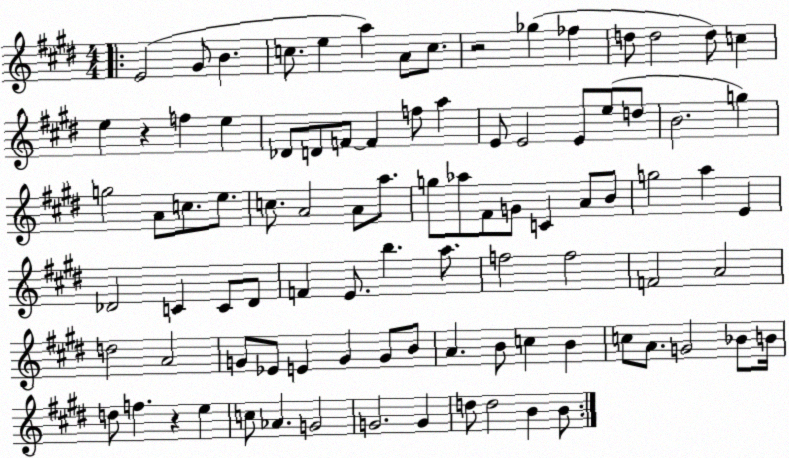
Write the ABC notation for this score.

X:1
T:
M:4/4
L:1/8
K:E
|: (E4 G B3 | =c3/2 e2 a2) A =c3/2 | z4 (_g2 _f2 | =d =d4 =d) =c2 |
e2 z2 =f2 e2 | _D =D =F- =F2 =f a2 | E E4 E (e =d | B6 =g2) |
=g4 A =c3/2 e3/2 | =c3/2 A4 A a3/2 | =g _a F =G =C2 =A B | =g4 a2 E2 |
_D4 =C2 =C _D | =F2 E3/2 b3 a3/2 | =f4 =f4 | =F4 A4 |
=d4 A4 | =G _E =E2 =G2 =G B | A3 B =c2 B2 | =c A3/2 =G4 _B =B/2 |
=d =f3 z2 e2 | =c _A3 =G4 | =G6 =G2 | =d =d4 B2 B :|